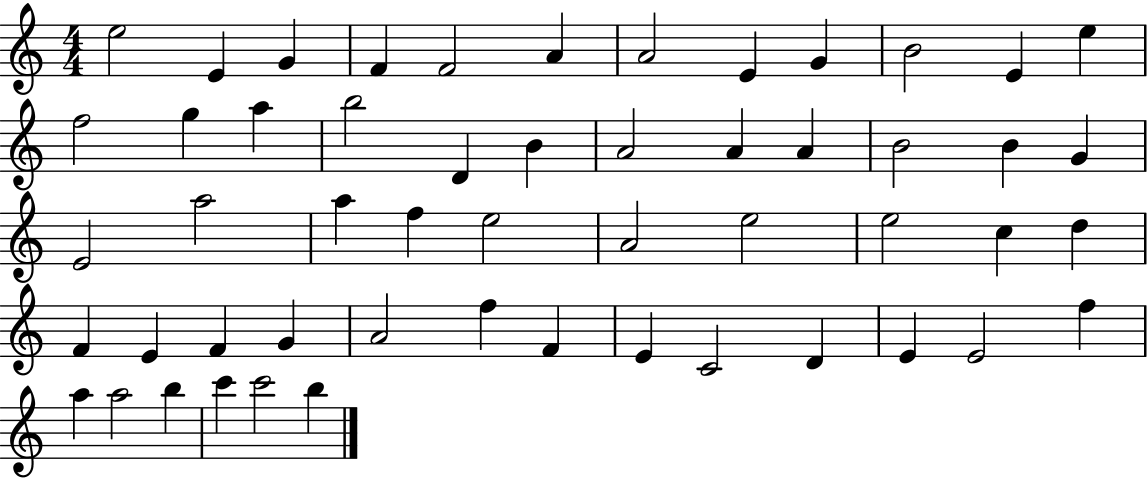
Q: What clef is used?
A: treble